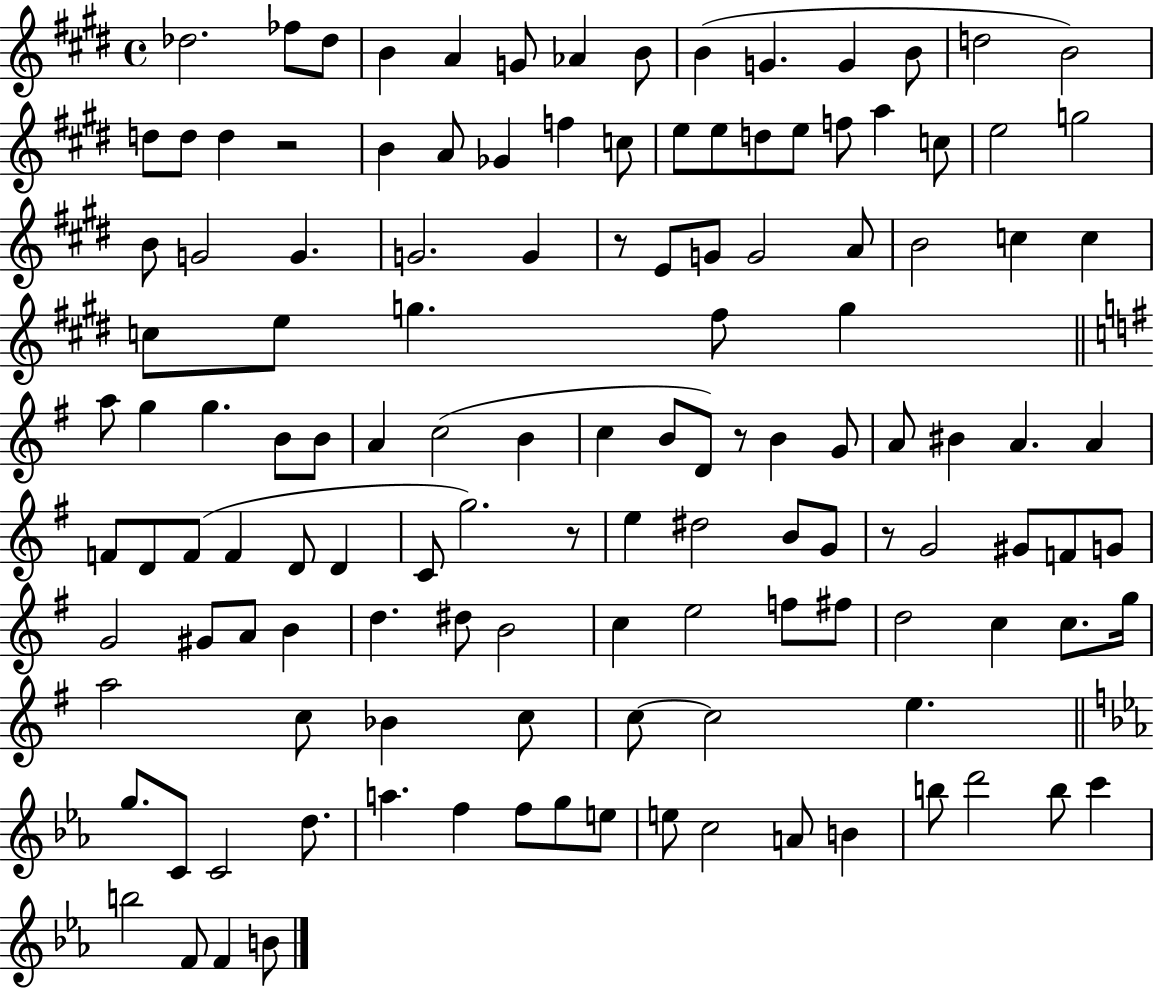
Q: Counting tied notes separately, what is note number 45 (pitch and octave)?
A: E5